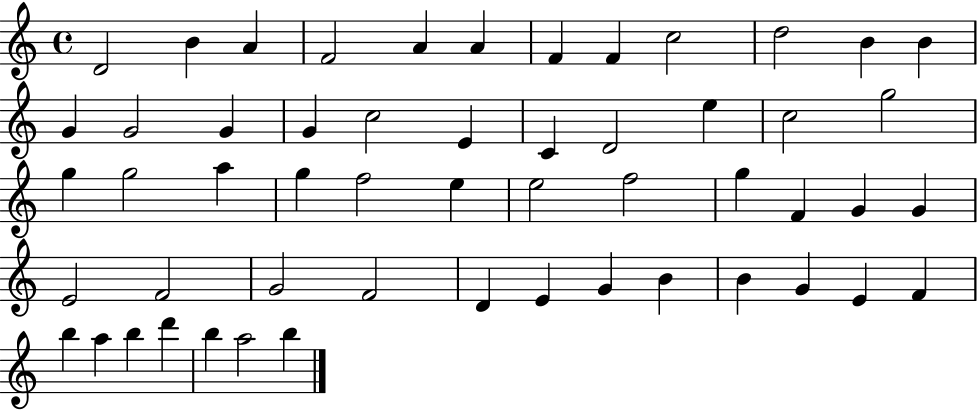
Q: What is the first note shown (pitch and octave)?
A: D4